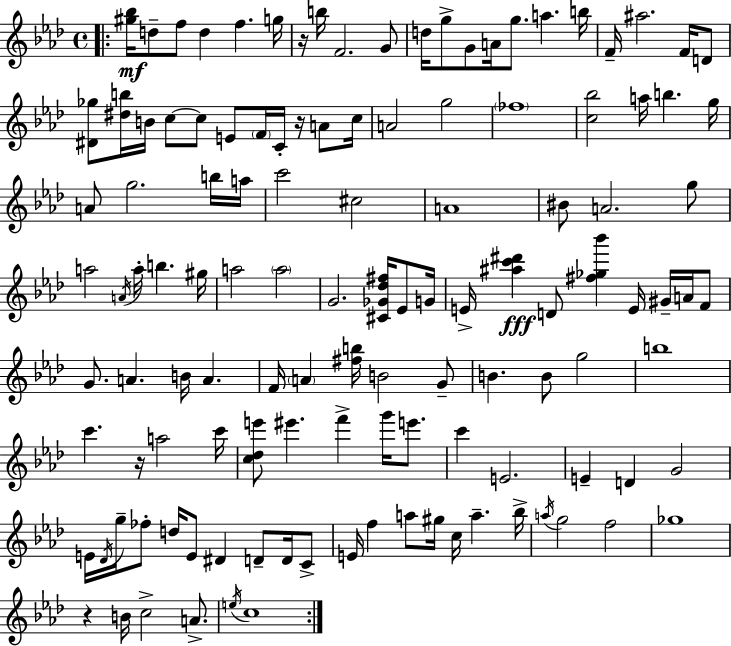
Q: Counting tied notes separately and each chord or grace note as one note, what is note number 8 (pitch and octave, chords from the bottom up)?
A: F4